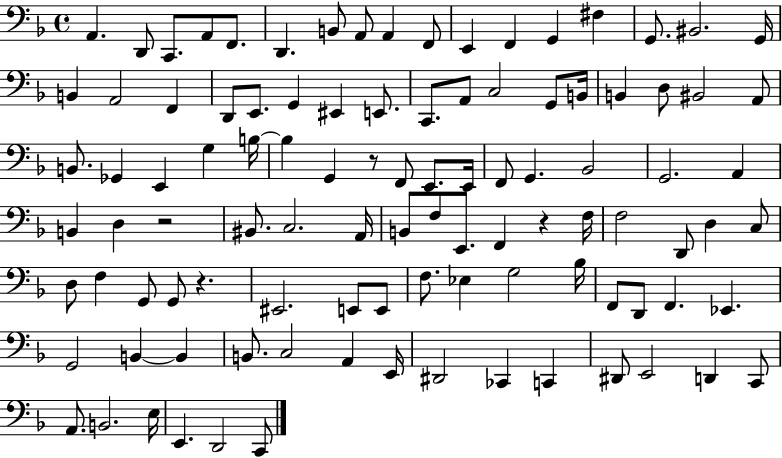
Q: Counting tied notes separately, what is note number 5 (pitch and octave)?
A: F2